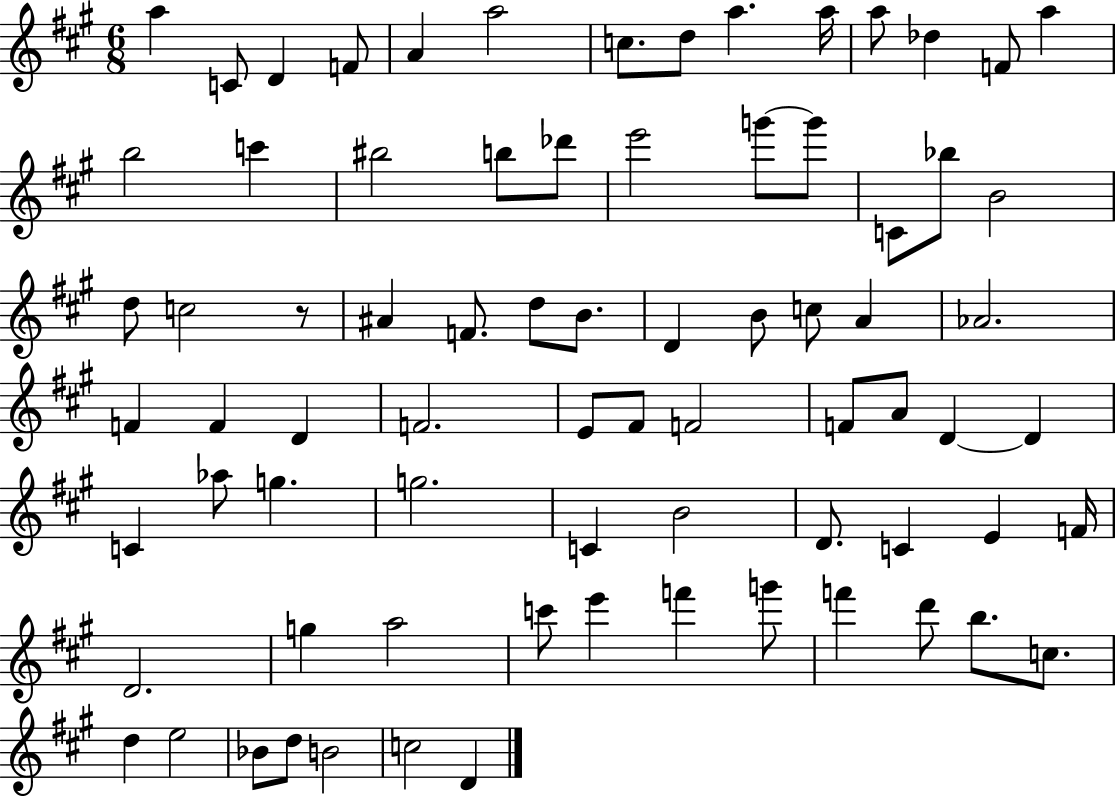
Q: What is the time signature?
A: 6/8